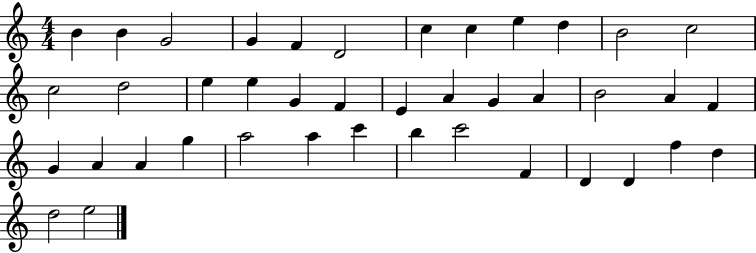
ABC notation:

X:1
T:
M:4/4
L:1/8
K:C
B2 B2 G4 | G2 F2 D4 | c2 c2 e2 d2 | B4 c4 |
c4 d4 | e2 e2 G2 F2 | E2 A2 G2 A2 | B4 A2 F2 |
G2 A2 A2 g2 | a4 a2 c'2 | b2 c'4 F2 | D2 D2 f2 d2 |
d4 e4 |]